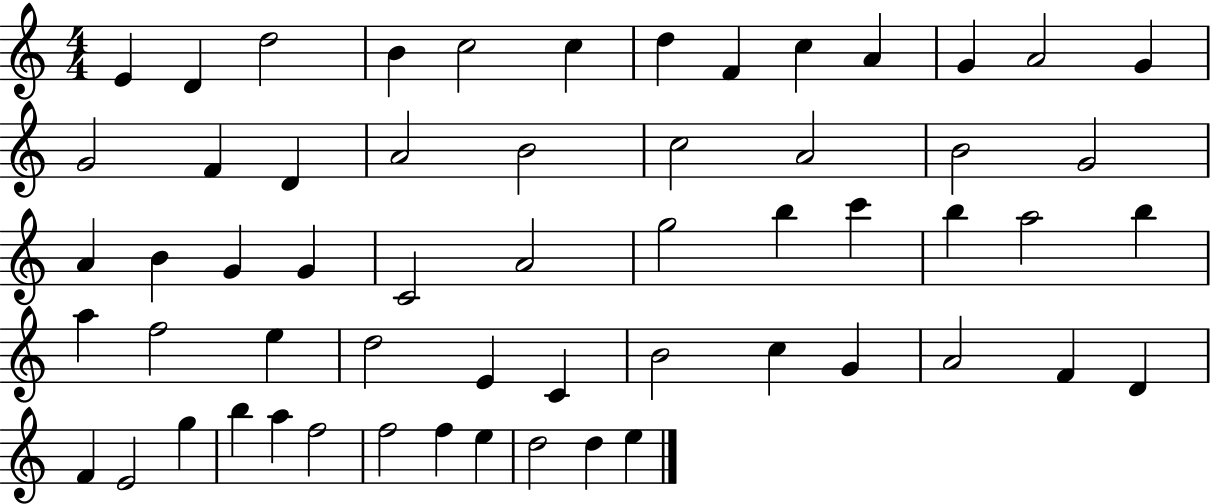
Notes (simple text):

E4/q D4/q D5/h B4/q C5/h C5/q D5/q F4/q C5/q A4/q G4/q A4/h G4/q G4/h F4/q D4/q A4/h B4/h C5/h A4/h B4/h G4/h A4/q B4/q G4/q G4/q C4/h A4/h G5/h B5/q C6/q B5/q A5/h B5/q A5/q F5/h E5/q D5/h E4/q C4/q B4/h C5/q G4/q A4/h F4/q D4/q F4/q E4/h G5/q B5/q A5/q F5/h F5/h F5/q E5/q D5/h D5/q E5/q